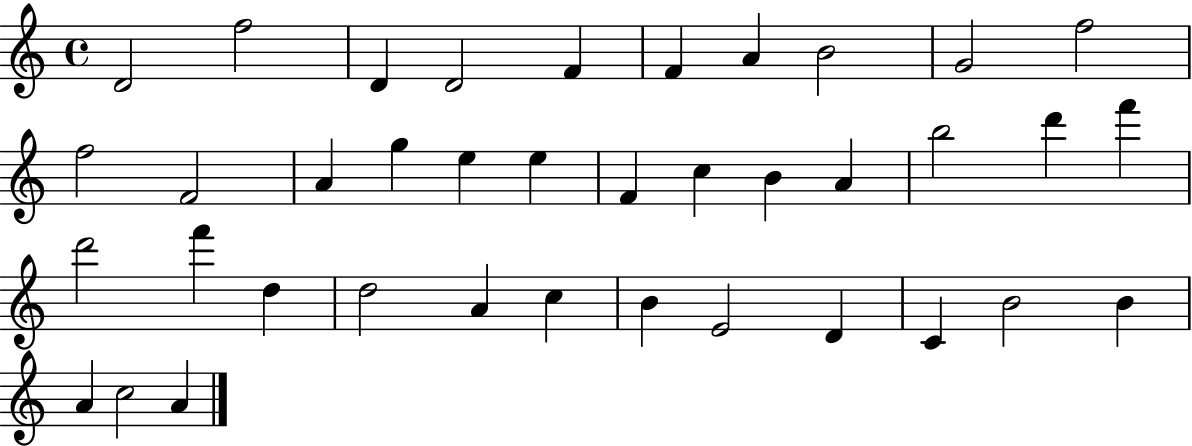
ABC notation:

X:1
T:
M:C
L:1/8
K:C
D4 f4 | D2 D4 F2 | F2 A2 B4 | G4 f4 |
f4 F4 | A2 g2 e2 e2 | F2 c2 B2 A2 | b4 d'2 f'2 |
d'4 f'2 d2 | d4 A2 c2 | B2 E4 D2 | C2 B4 B2 |
A2 c4 A2 |]